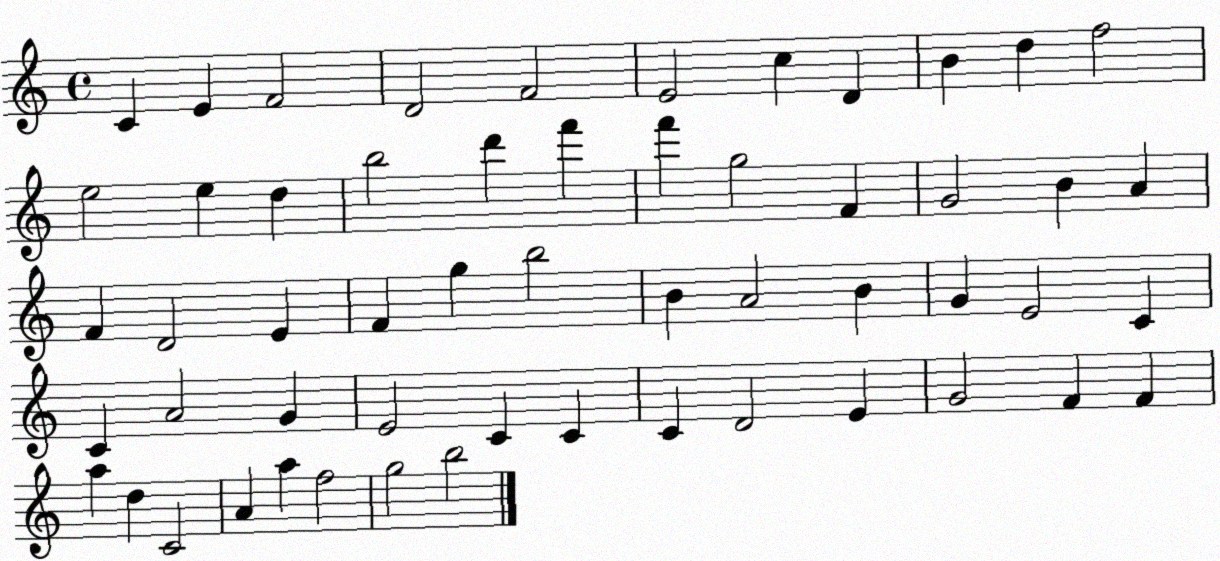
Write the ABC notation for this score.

X:1
T:
M:C
L:1/8
K:C
C2 E2 F4 | D4 F4 | E4 c2 D2 | B2 d2 f4 |
e4 e2 d2 | b4 d'2 f'2 | f'2 g4 F2 | G4 B2 A2 |
F2 D4 E2 | F2 g2 b4 | B2 A4 B2 | G2 E4 C2 |
C2 A4 G2 | E4 C2 C2 | C2 D4 E2 | G4 F2 F2 |
a2 d2 C4 | A2 a2 f4 | g4 b4 |]